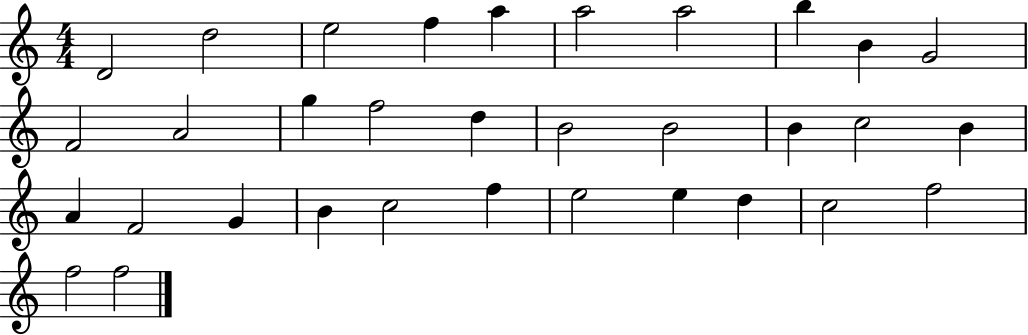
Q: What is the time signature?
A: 4/4